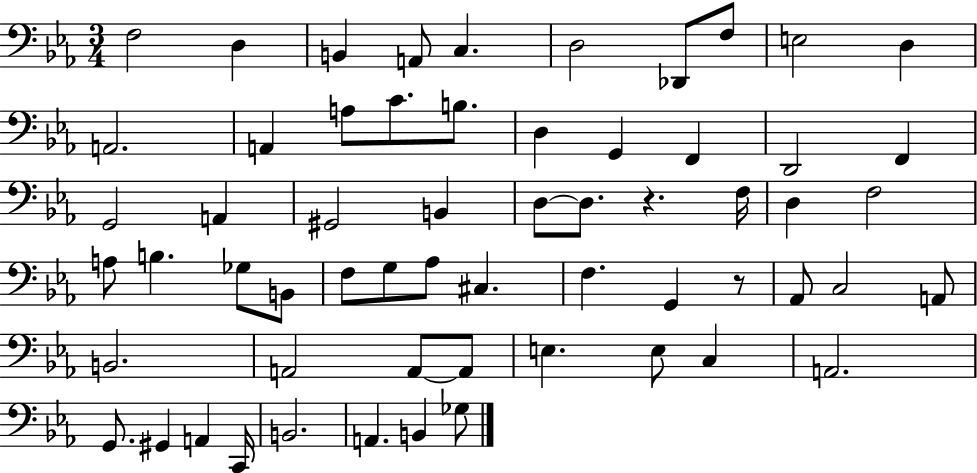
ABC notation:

X:1
T:
M:3/4
L:1/8
K:Eb clef=bass
F,4 D,2 | =B,,2 =A,, C,3 | D,4 _D,, F, | =E,4 D,2 |
=A,,6 | =A,,2 =A, C3/2 =B,3/2 | D,2 G,,2 F,,2 | D,,4 F,,2 |
G,,4 =A,,2 | ^G,,4 =B,,2 | D,- D,3/2 z3 F,/2 | D,2 F,4 |
=A, =B,3 _G, =B,, | F, G, A, ^C,3 | F,3 G,,2 z | A,, C,4 =A,, |
=B,,6 | =A,,4 =A,,- =A,, | =E,3 =E, C,2 | =A,,6 |
G,,3/2 ^G,,2 =A,,2 C,,/2 | =B,,6 | =A,,3 =B,,2 _G, |]